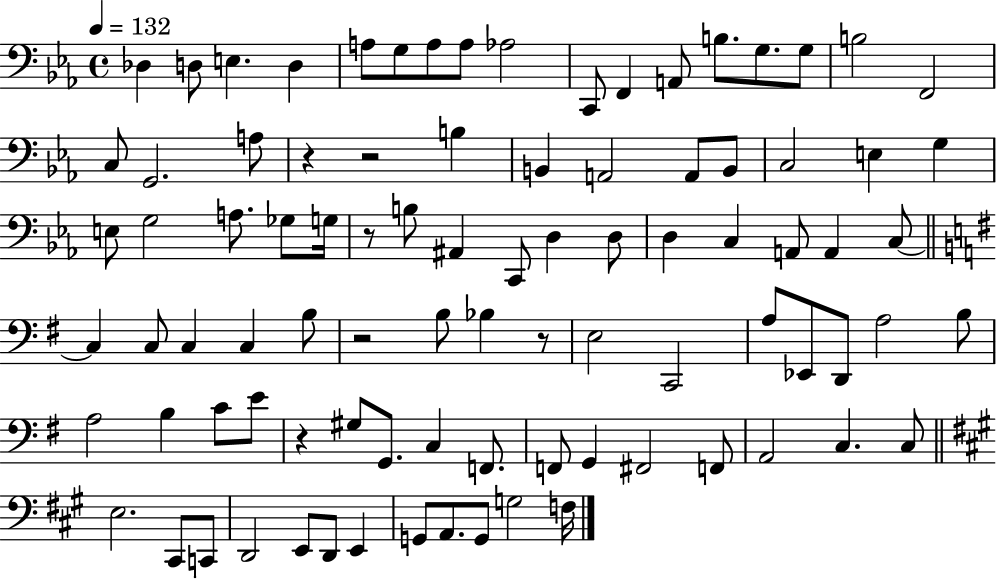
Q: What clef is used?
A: bass